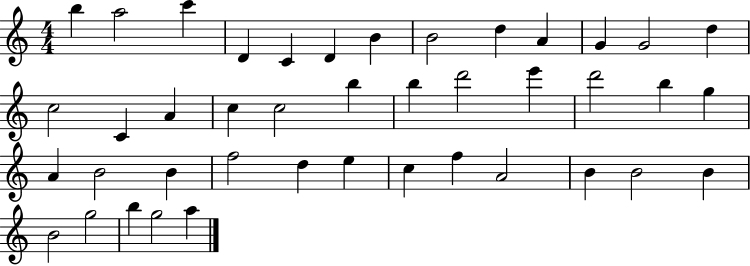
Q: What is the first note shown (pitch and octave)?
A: B5